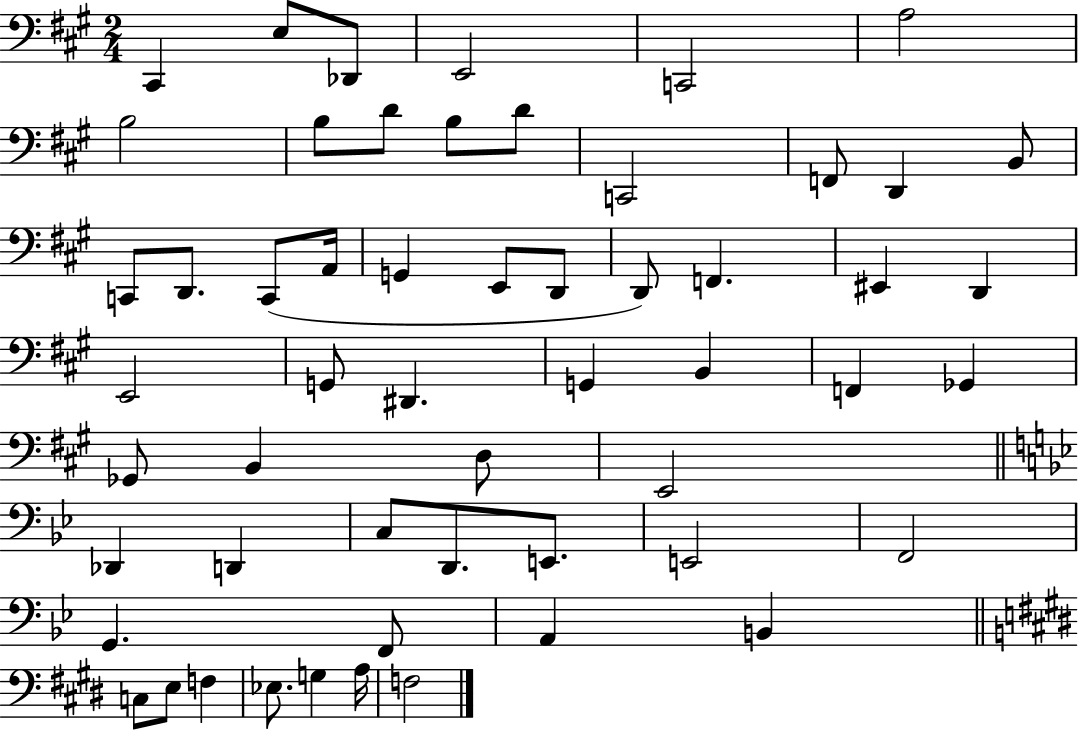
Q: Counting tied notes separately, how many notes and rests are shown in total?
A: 55